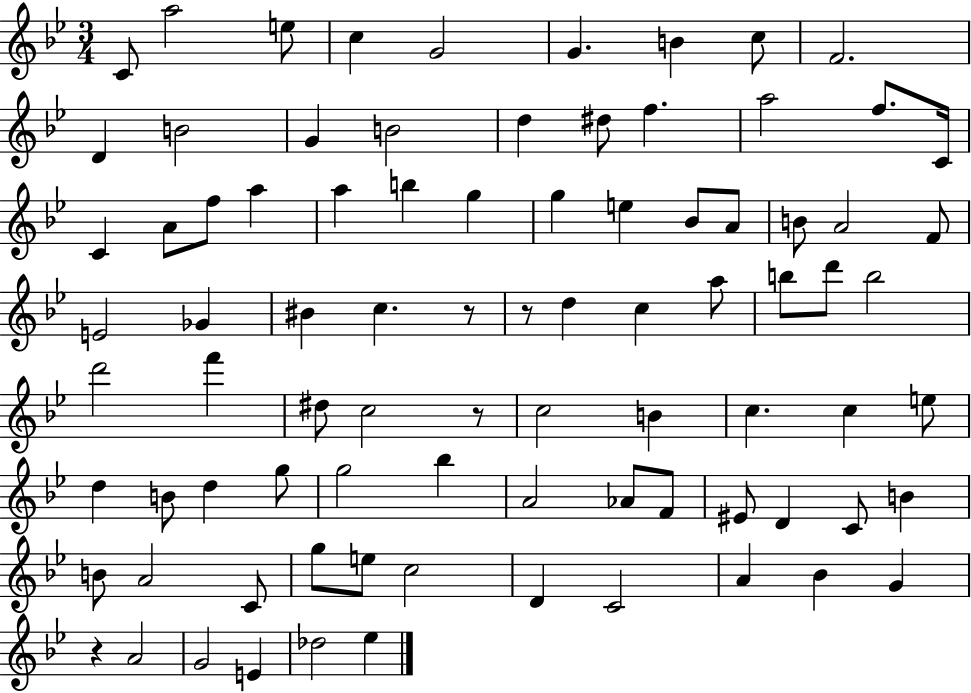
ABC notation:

X:1
T:
M:3/4
L:1/8
K:Bb
C a4 =e | c2 G4 | G3 =B2 c | F6 |
D2 =B4 | G2 =B4 | d2 ^d f3 | a4 f3/2 C/2 |
C2 A f a2 | a2 =b2 g2 | g2 =e2 B A | =B A4 F |
=E4 _G2 | ^B2 c3 z | z d2 c2 a | =b d' =b4 |
d'4 f'2 | ^d c4 z | c4 =B2 | c3 c2 =e |
d2 =B d2 g | g4 b2 | A4 _A F | ^E D2 C =B2 |
=B A4 C | g =e c4 | D2 C4 | A2 B2 G2 |
z2 A4 | G4 =E2 | _d4 e2 |]